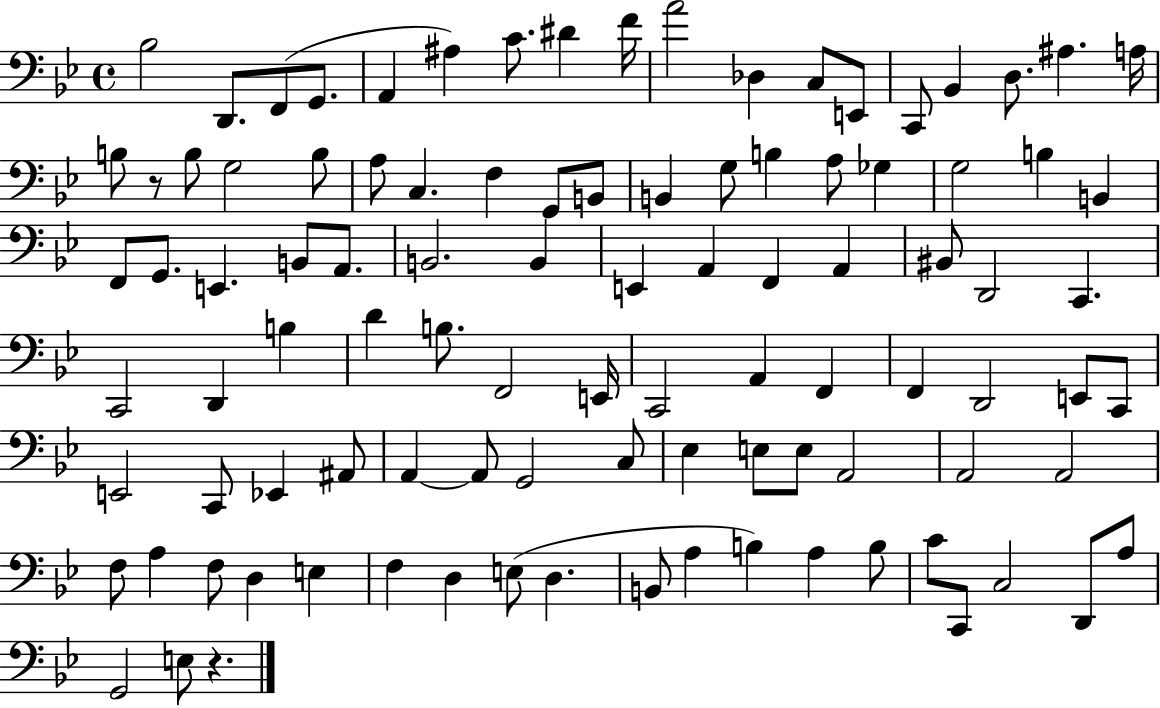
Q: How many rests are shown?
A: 2